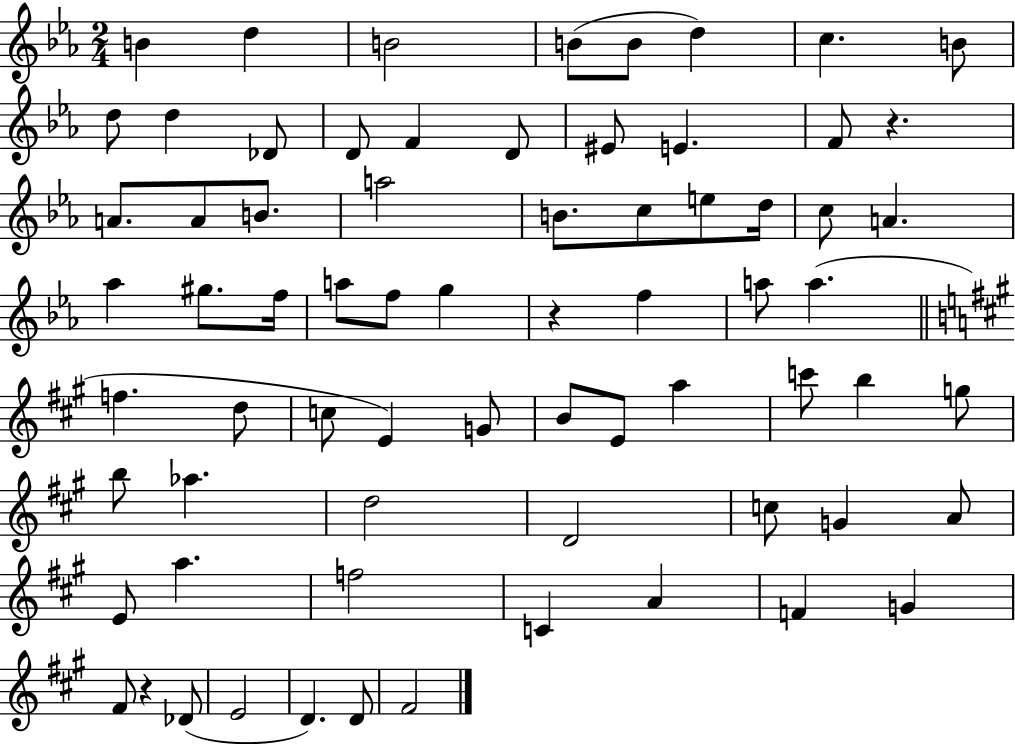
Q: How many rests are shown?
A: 3